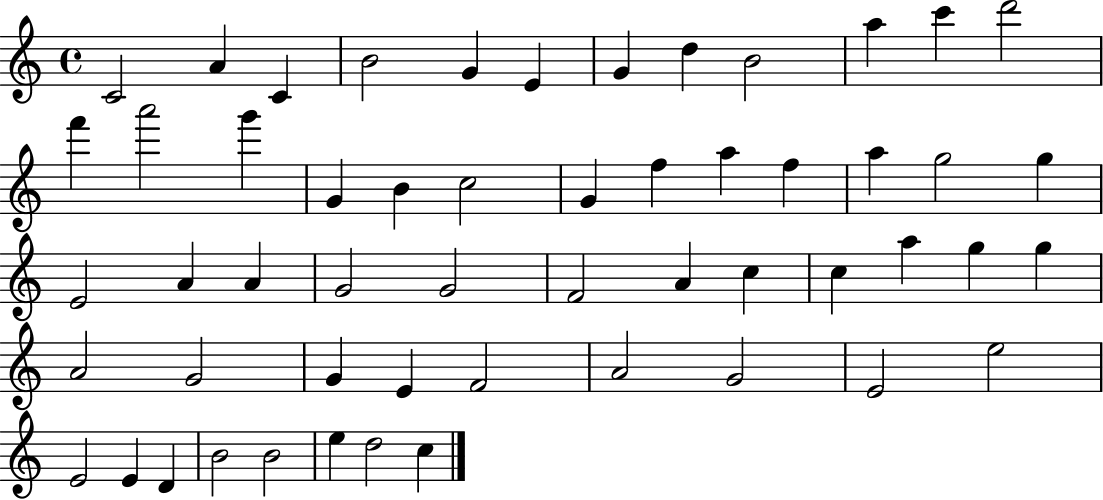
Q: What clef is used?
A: treble